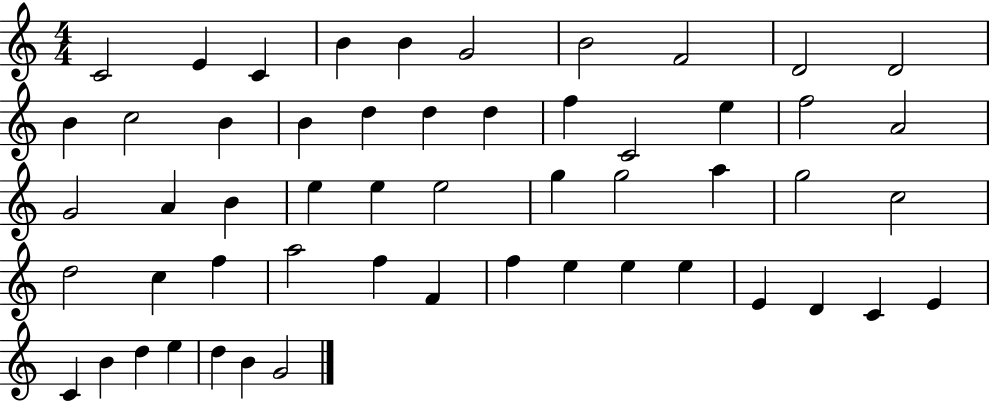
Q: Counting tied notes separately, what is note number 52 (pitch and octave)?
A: D5